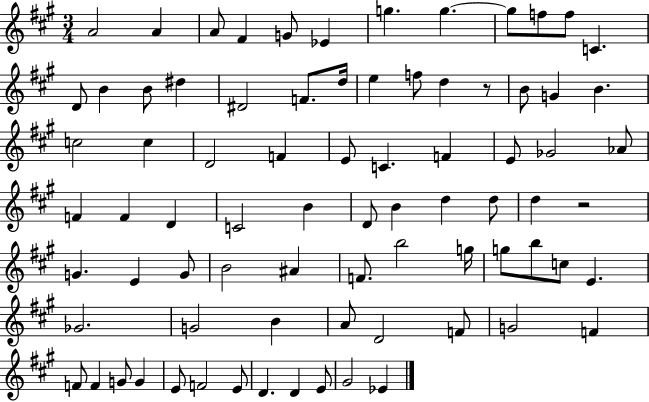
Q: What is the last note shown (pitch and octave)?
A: Eb4